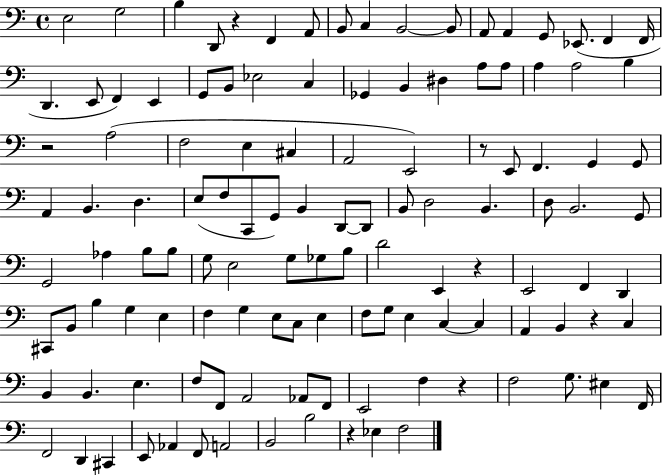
{
  \clef bass
  \time 4/4
  \defaultTimeSignature
  \key c \major
  e2 g2 | b4 d,8 r4 f,4 a,8 | b,8 c4 b,2~ b,8 | a,8 a,4 g,8 ees,8.( f,4 f,16 | \break d,4. e,8 f,4) e,4 | g,8 b,8 ees2 c4 | ges,4 b,4 dis4 a8 a8 | a4 a2 b4 | \break r2 a2( | f2 e4 cis4 | a,2 e,2) | r8 e,8 f,4. g,4 g,8 | \break a,4 b,4. d4. | e8( f8 c,8 g,8) b,4 d,8~ d,8 | b,8 d2 b,4. | d8 b,2. g,8 | \break g,2 aes4 b8 b8 | g8 e2 g8 ges8 b8 | d'2 e,4 r4 | e,2 f,4 d,4 | \break cis,8 b,8 b4 g4 e4 | f4 g4 e8 c8 e4 | f8 g8 e4 c4~ c4 | a,4 b,4 r4 c4 | \break b,4 b,4. e4. | f8 f,8 a,2 aes,8 f,8 | e,2 f4 r4 | f2 g8. eis4 f,16 | \break f,2 d,4 cis,4 | e,8 aes,4 f,8 a,2 | b,2 b2 | r4 ees4 f2 | \break \bar "|."
}